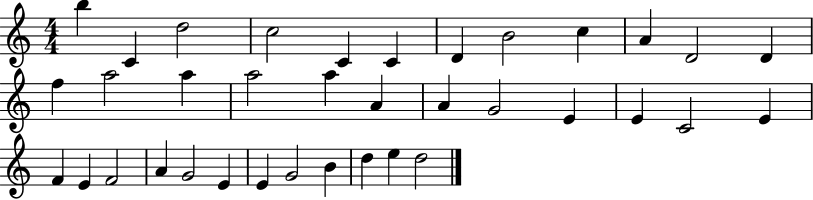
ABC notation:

X:1
T:
M:4/4
L:1/8
K:C
b2 C2 d4 | c4 C2 C2 | D2 B4 c2 | A2 D4 D2 |
f2 a4 a2 | a4 a2 A2 | A2 G4 E2 | E2 C4 E2 |
F2 E2 F4 | A2 G4 E2 | E2 G4 B2 | d2 e2 d4 |]